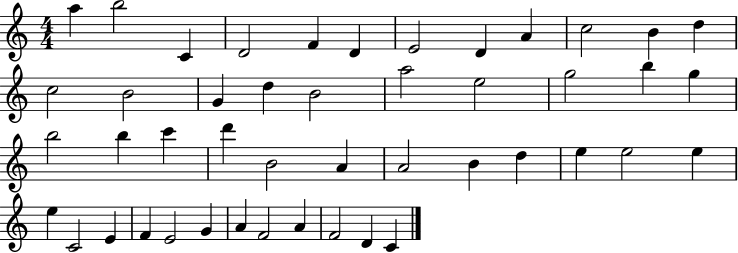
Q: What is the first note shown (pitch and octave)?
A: A5